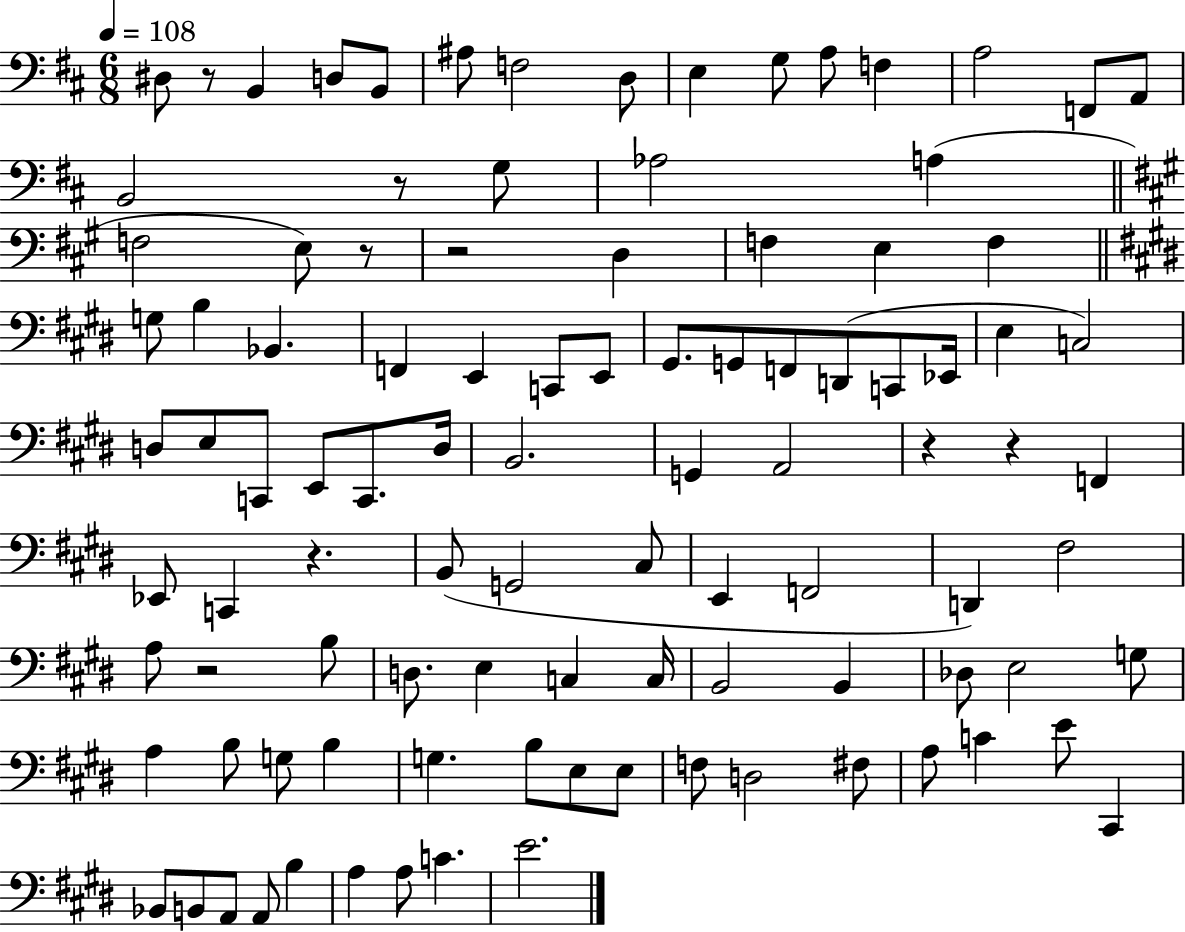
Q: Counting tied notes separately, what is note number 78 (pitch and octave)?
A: F3